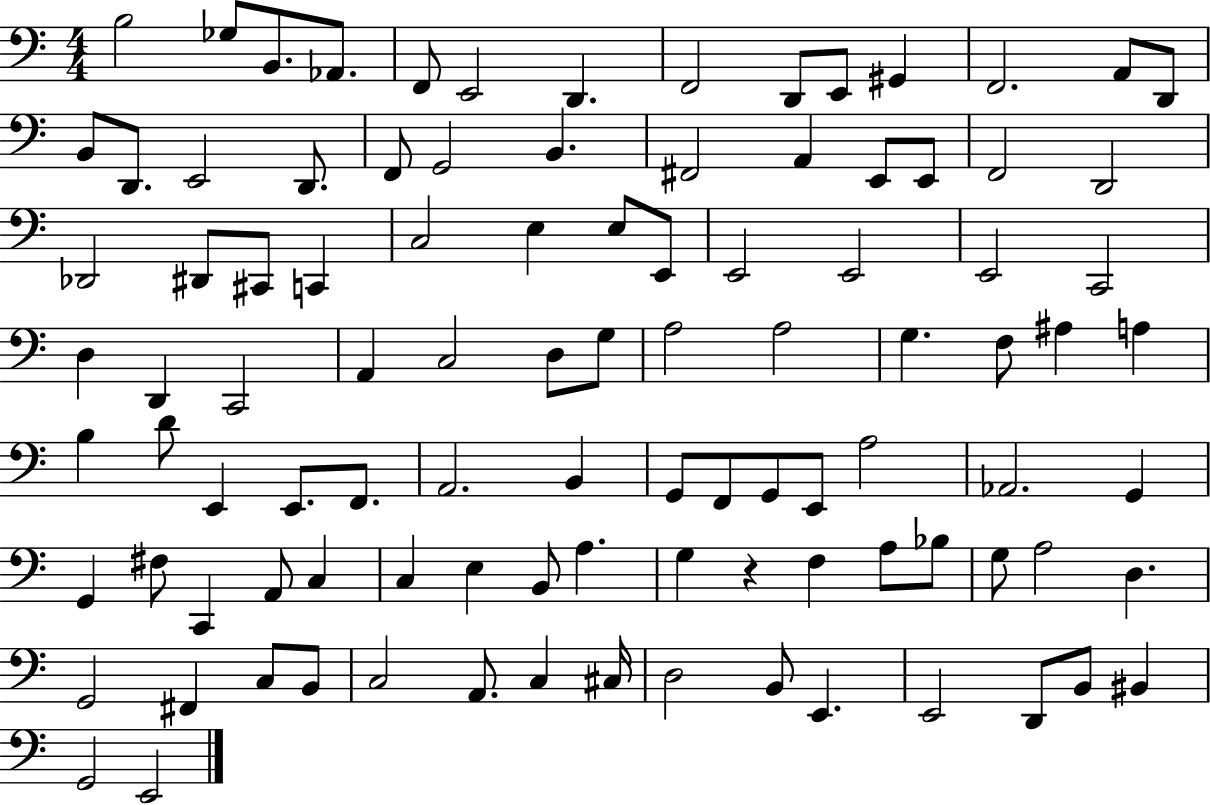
B3/h Gb3/e B2/e. Ab2/e. F2/e E2/h D2/q. F2/h D2/e E2/e G#2/q F2/h. A2/e D2/e B2/e D2/e. E2/h D2/e. F2/e G2/h B2/q. F#2/h A2/q E2/e E2/e F2/h D2/h Db2/h D#2/e C#2/e C2/q C3/h E3/q E3/e E2/e E2/h E2/h E2/h C2/h D3/q D2/q C2/h A2/q C3/h D3/e G3/e A3/h A3/h G3/q. F3/e A#3/q A3/q B3/q D4/e E2/q E2/e. F2/e. A2/h. B2/q G2/e F2/e G2/e E2/e A3/h Ab2/h. G2/q G2/q F#3/e C2/q A2/e C3/q C3/q E3/q B2/e A3/q. G3/q R/q F3/q A3/e Bb3/e G3/e A3/h D3/q. G2/h F#2/q C3/e B2/e C3/h A2/e. C3/q C#3/s D3/h B2/e E2/q. E2/h D2/e B2/e B#2/q G2/h E2/h